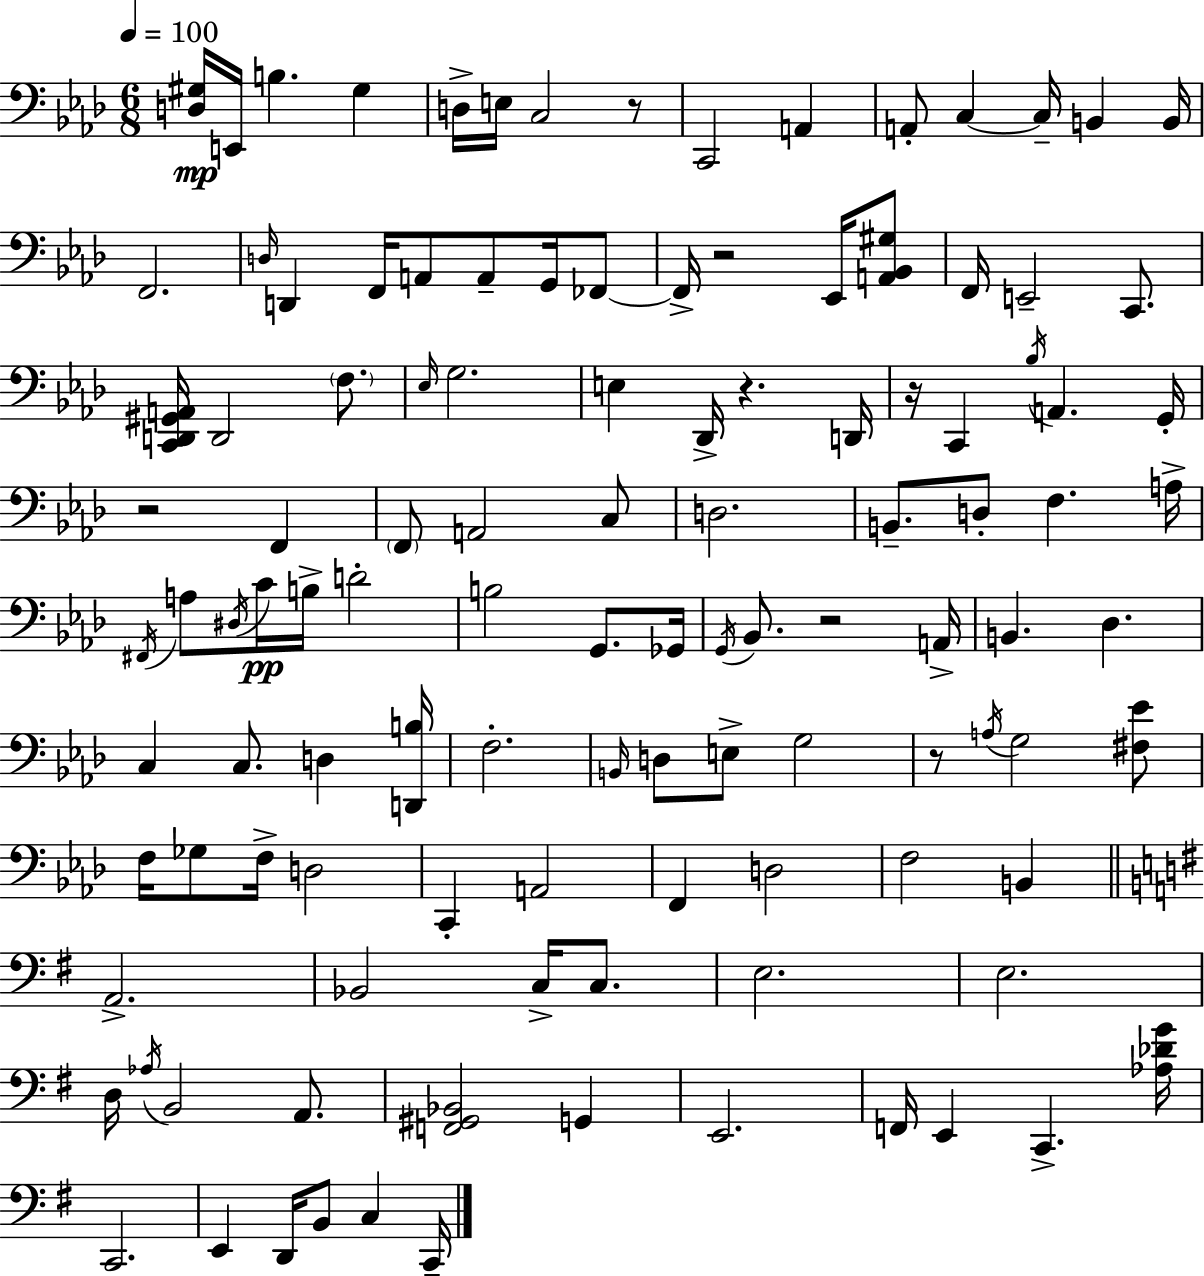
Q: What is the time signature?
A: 6/8